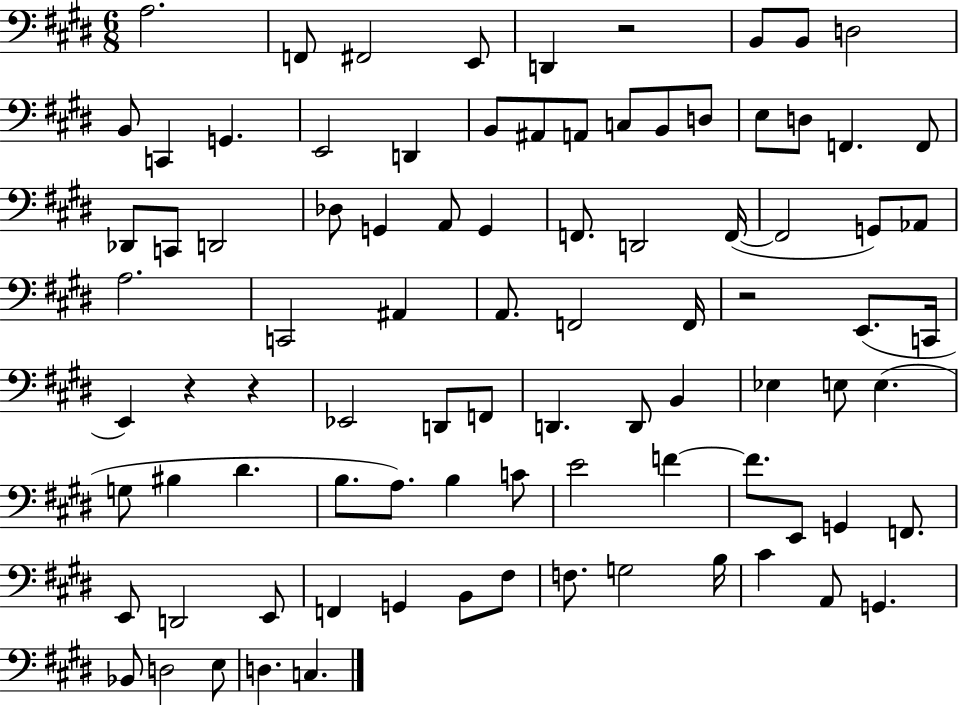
A3/h. F2/e F#2/h E2/e D2/q R/h B2/e B2/e D3/h B2/e C2/q G2/q. E2/h D2/q B2/e A#2/e A2/e C3/e B2/e D3/e E3/e D3/e F2/q. F2/e Db2/e C2/e D2/h Db3/e G2/q A2/e G2/q F2/e. D2/h F2/s F2/h G2/e Ab2/e A3/h. C2/h A#2/q A2/e. F2/h F2/s R/h E2/e. C2/s E2/q R/q R/q Eb2/h D2/e F2/e D2/q. D2/e B2/q Eb3/q E3/e E3/q. G3/e B#3/q D#4/q. B3/e. A3/e. B3/q C4/e E4/h F4/q F4/e. E2/e G2/q F2/e. E2/e D2/h E2/e F2/q G2/q B2/e F#3/e F3/e. G3/h B3/s C#4/q A2/e G2/q. Bb2/e D3/h E3/e D3/q. C3/q.